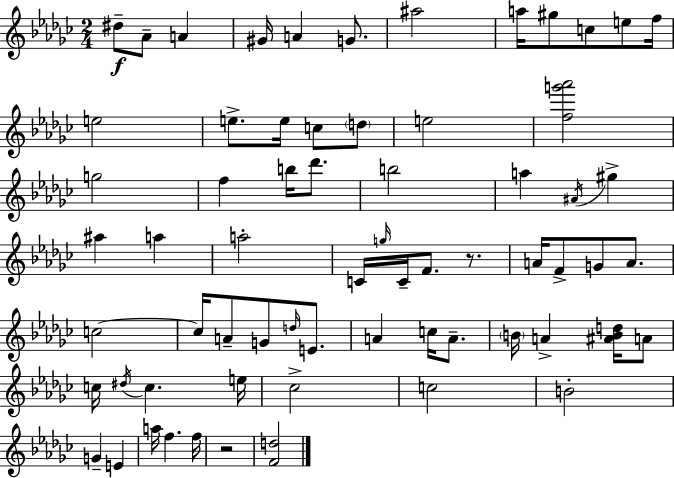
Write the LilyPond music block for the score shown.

{
  \clef treble
  \numericTimeSignature
  \time 2/4
  \key ees \minor
  dis''8--\f aes'8-- a'4 | gis'16 a'4 g'8. | ais''2 | a''16 gis''8 c''8 e''8 f''16 | \break e''2 | e''8.-> e''16 c''8 \parenthesize d''8 | e''2 | <f'' g''' aes'''>2 | \break g''2 | f''4 b''16 des'''8. | b''2 | a''4 \acciaccatura { ais'16 } gis''4-> | \break ais''4 a''4 | a''2-. | c'16 \grace { g''16 } c'16-- f'8. r8. | a'16 f'8-> g'8 a'8. | \break c''2~ | c''16 a'8-- g'8 \grace { d''16 } e'8. | a'4 c''16 a'8.-- | \parenthesize b'16 a'4-> <ais' b' d''>16 a'8 | \break c''16 \acciaccatura { dis''16 } c''4. e''16 | ces''2-> | c''2 | b'2-. | \break g'4-- e'4 | a''16 f''4. f''16 | r2 | <f' d''>2 | \break \bar "|."
}